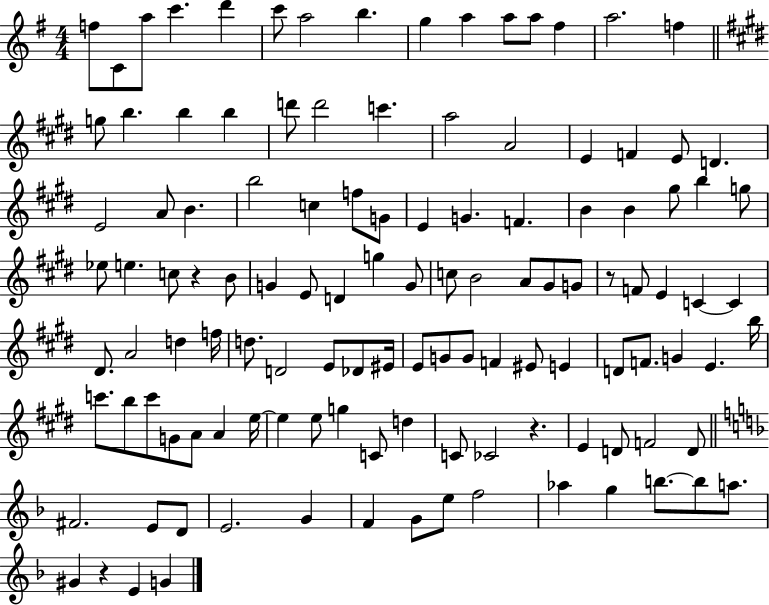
F5/e C4/e A5/e C6/q. D6/q C6/e A5/h B5/q. G5/q A5/q A5/e A5/e F#5/q A5/h. F5/q G5/e B5/q. B5/q B5/q D6/e D6/h C6/q. A5/h A4/h E4/q F4/q E4/e D4/q. E4/h A4/e B4/q. B5/h C5/q F5/e G4/e E4/q G4/q. F4/q. B4/q B4/q G#5/e B5/q G5/e Eb5/e E5/q. C5/e R/q B4/e G4/q E4/e D4/q G5/q G4/e C5/e B4/h A4/e G#4/e G4/e R/e F4/e E4/q C4/q C4/q D#4/e. A4/h D5/q F5/s D5/e. D4/h E4/e Db4/e E#4/s E4/e G4/e G4/e F4/q E#4/e E4/q D4/e F4/e. G4/q E4/q. B5/s C6/e. B5/e C6/e G4/e A4/e A4/q E5/s E5/q E5/e G5/q C4/e D5/q C4/e Cb4/h R/q. E4/q D4/e F4/h D4/e F#4/h. E4/e D4/e E4/h. G4/q F4/q G4/e E5/e F5/h Ab5/q G5/q B5/e. B5/e A5/e. G#4/q R/q E4/q G4/q